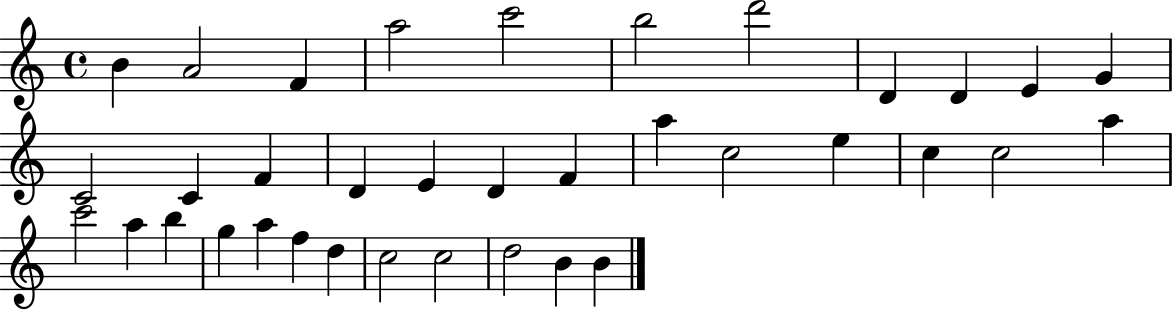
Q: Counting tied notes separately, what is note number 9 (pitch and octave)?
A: D4